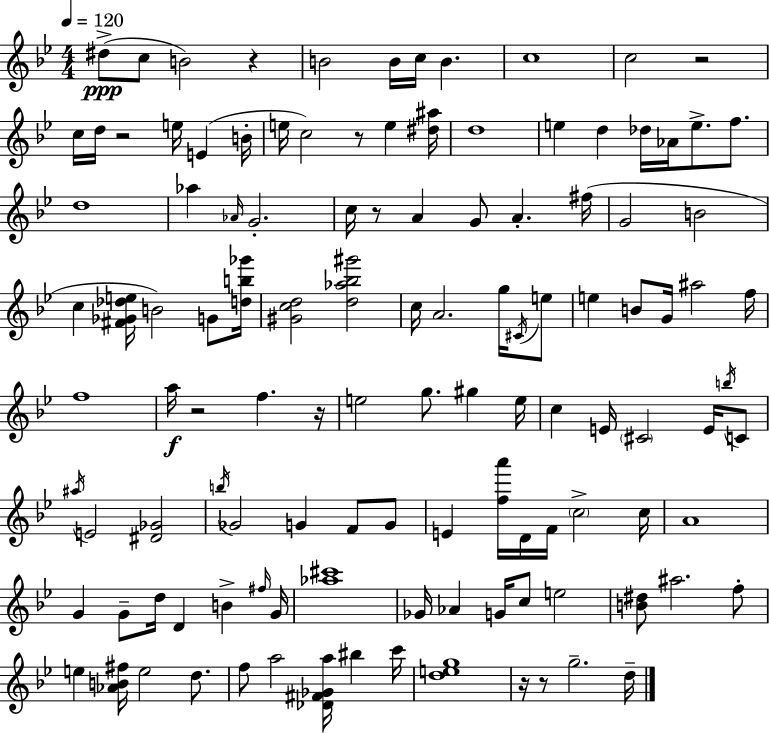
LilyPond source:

{
  \clef treble
  \numericTimeSignature
  \time 4/4
  \key bes \major
  \tempo 4 = 120
  dis''8->(\ppp c''8 b'2) r4 | b'2 b'16 c''16 b'4. | c''1 | c''2 r2 | \break c''16 d''16 r2 e''16 e'4( b'16-. | e''16 c''2) r8 e''4 <dis'' ais''>16 | d''1 | e''4 d''4 des''16 aes'16 e''8.-> f''8. | \break d''1 | aes''4 \grace { aes'16 } g'2.-. | c''16 r8 a'4 g'8 a'4.-. fis''16( | g'2 b'2 | \break c''4 <fis' ges' des'' e''>16 b'2) g'8 <d'' b'' ges'''>16 | <gis' c'' d''>2 <d'' aes'' bes'' gis'''>2 | c''16 a'2. g''16 \acciaccatura { cis'16 } e''8 | e''4 b'8 g'16 ais''2 f''16 | \break f''1 | a''16\f r2 f''4. r16 | e''2 g''8. gis''4 e''16 | c''4 e'16 \parenthesize cis'2 e'16 \acciaccatura { b''16 } c'8 | \break \acciaccatura { ais''16 } e'2 <dis' ges'>2 | \acciaccatura { b''16 } ges'2 g'4 f'8 g'8 | e'4 <f'' a'''>16 d'16 f'16 \parenthesize c''2-> c''16 | a'1 | \break g'4 g'8-- d''16 d'4 b'4-> \grace { fis''16 } g'16 | <aes'' cis'''>1 | ges'16 aes'4 g'16 c''8 e''2 | <b' dis''>8 ais''2. f''8-. | \break e''4 <aes' b' fis''>16 e''2 d''8. | f''8 a''2 <des' fis' ges' a''>16 bis''4 c'''16 | <d'' e'' g''>1 | r16 r8 g''2.-- d''16-- | \break \bar "|."
}